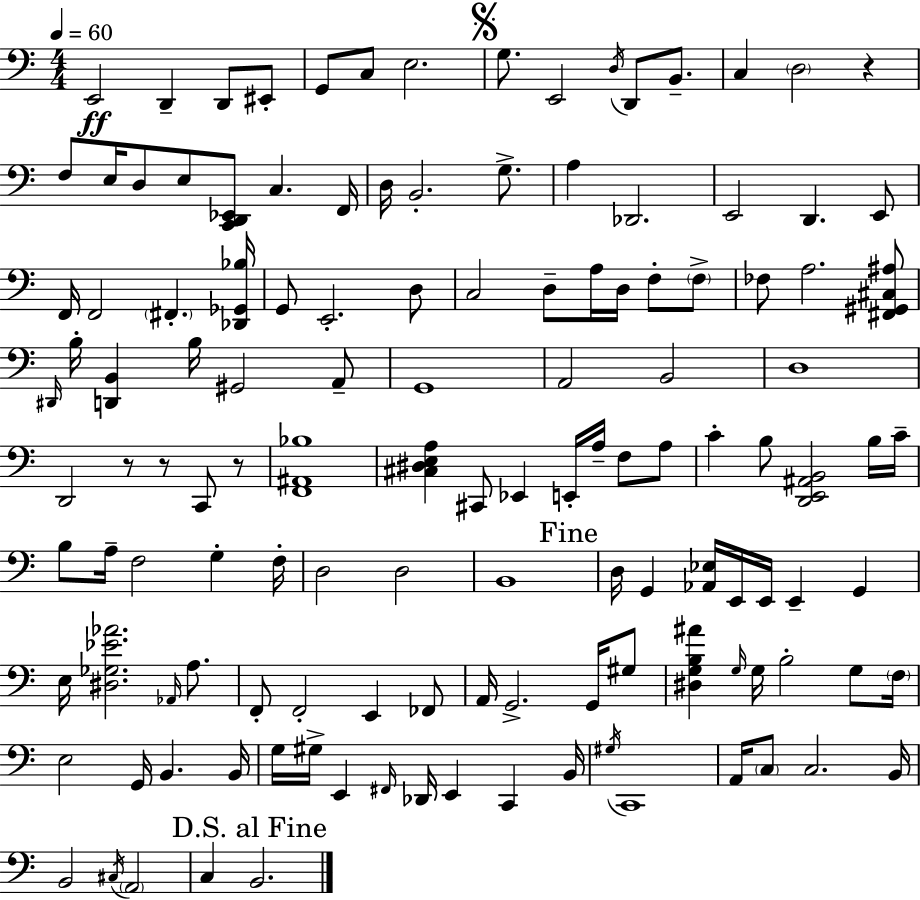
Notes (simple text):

E2/h D2/q D2/e E#2/e G2/e C3/e E3/h. G3/e. E2/h {D3/s} D2/e B2/e. C3/q D3/h R/q F3/e E3/s D3/e E3/e [C2,D2,Eb2]/e C3/q. F2/s D3/s B2/h. G3/e. A3/q Db2/h. E2/h D2/q. E2/e F2/s F2/h F#2/q. [Db2,Gb2,Bb3]/s G2/e E2/h. D3/e C3/h D3/e A3/s D3/s F3/e F3/e Fb3/e A3/h. [F#2,G#2,C#3,A#3]/e {D#2/s} B3/s [D2,B2]/q B3/s G#2/h A2/e G2/w A2/h B2/h D3/w D2/h R/e R/e C2/e R/e [F2,A#2,Bb3]/w [C#3,D#3,E3,A3]/q C#2/e Eb2/q E2/s A3/s F3/e A3/e C4/q B3/e [D2,E2,A#2,B2]/h B3/s C4/s B3/e A3/s F3/h G3/q F3/s D3/h D3/h B2/w D3/s G2/q [Ab2,Eb3]/s E2/s E2/s E2/q G2/q E3/s [D#3,Gb3,Eb4,Ab4]/h. {Ab2/s} A3/e. F2/e F2/h E2/q Fb2/e A2/s G2/h. G2/s G#3/e [D#3,G3,B3,A#4]/q {G3/s} G3/s B3/h G3/e F3/s E3/h G2/s B2/q. B2/s G3/s G#3/s E2/q {F#2/s} Db2/s E2/q C2/q B2/s {G#3/s} C2/w A2/s C3/e C3/h. B2/s B2/h {C#3/s} A2/h C3/q B2/h.